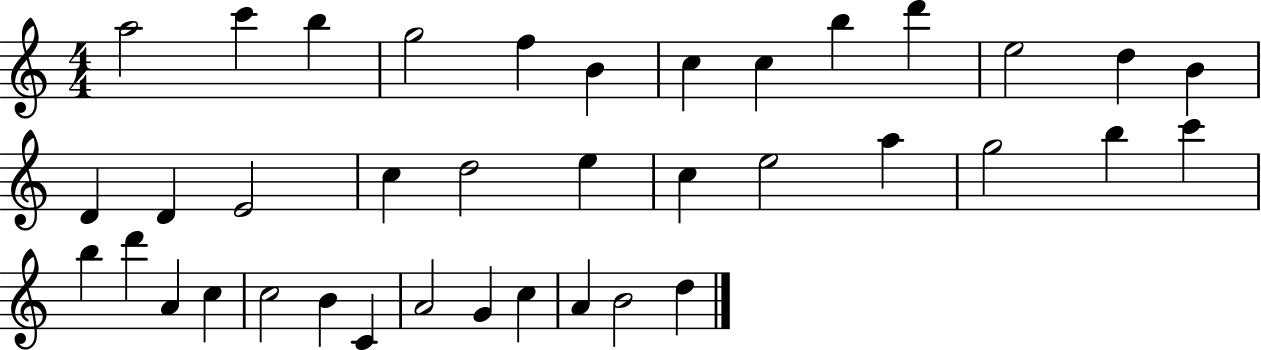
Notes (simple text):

A5/h C6/q B5/q G5/h F5/q B4/q C5/q C5/q B5/q D6/q E5/h D5/q B4/q D4/q D4/q E4/h C5/q D5/h E5/q C5/q E5/h A5/q G5/h B5/q C6/q B5/q D6/q A4/q C5/q C5/h B4/q C4/q A4/h G4/q C5/q A4/q B4/h D5/q